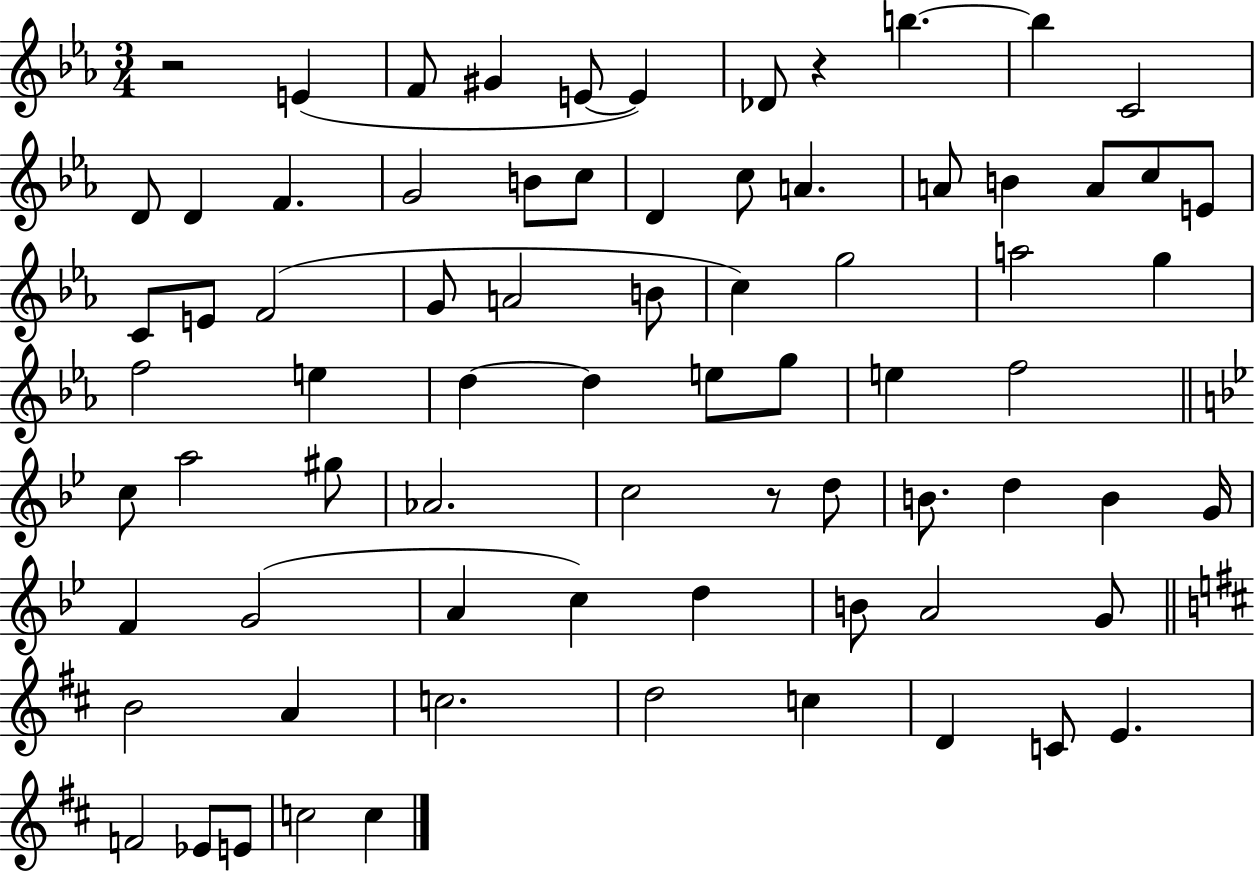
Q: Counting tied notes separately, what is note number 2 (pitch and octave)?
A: F4